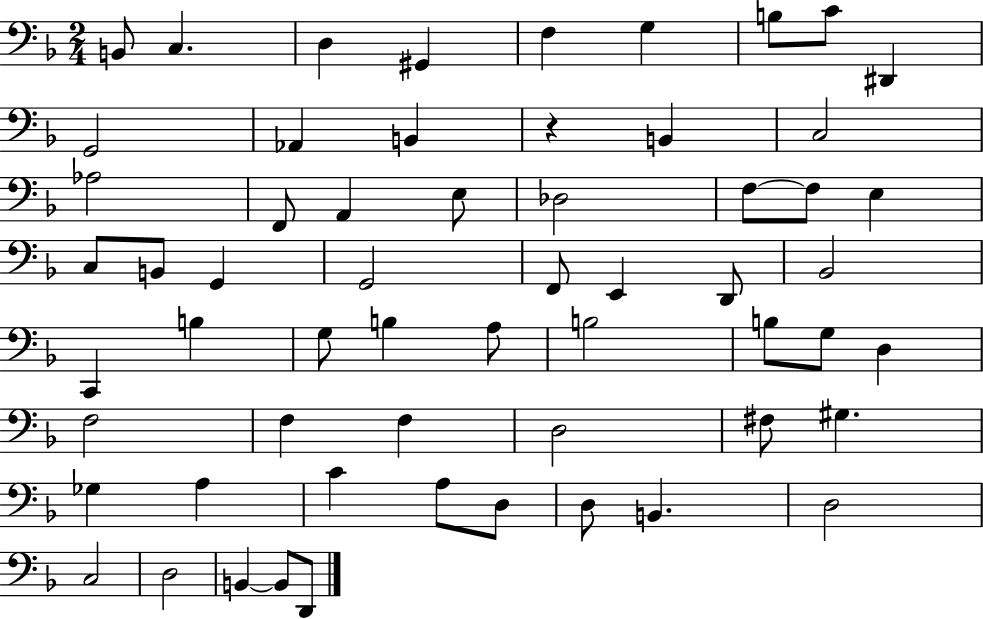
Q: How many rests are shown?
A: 1